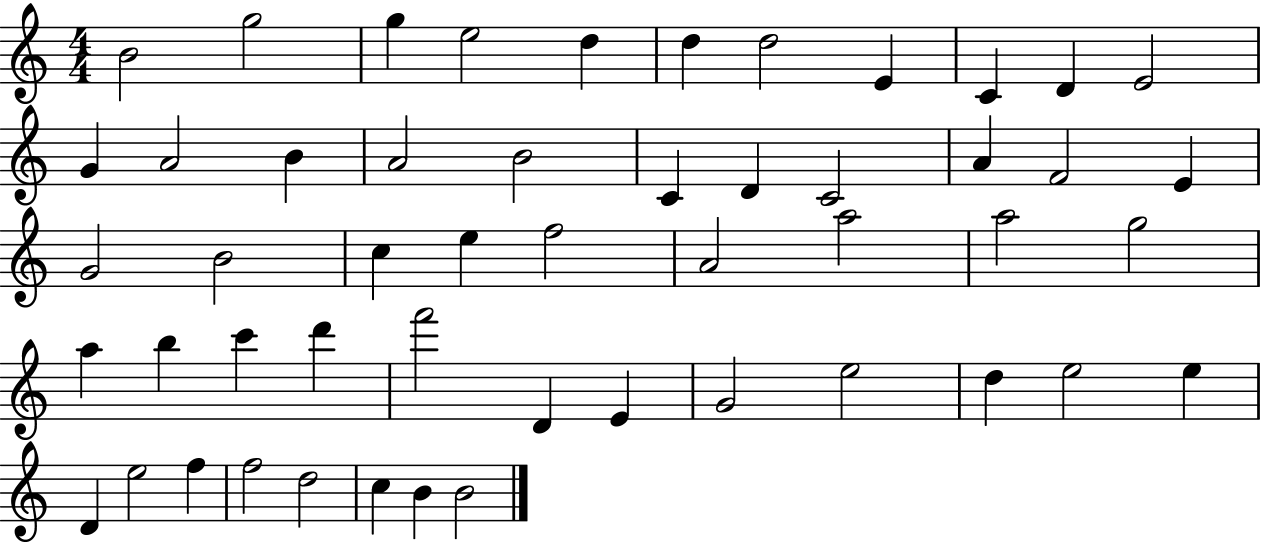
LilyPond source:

{
  \clef treble
  \numericTimeSignature
  \time 4/4
  \key c \major
  b'2 g''2 | g''4 e''2 d''4 | d''4 d''2 e'4 | c'4 d'4 e'2 | \break g'4 a'2 b'4 | a'2 b'2 | c'4 d'4 c'2 | a'4 f'2 e'4 | \break g'2 b'2 | c''4 e''4 f''2 | a'2 a''2 | a''2 g''2 | \break a''4 b''4 c'''4 d'''4 | f'''2 d'4 e'4 | g'2 e''2 | d''4 e''2 e''4 | \break d'4 e''2 f''4 | f''2 d''2 | c''4 b'4 b'2 | \bar "|."
}